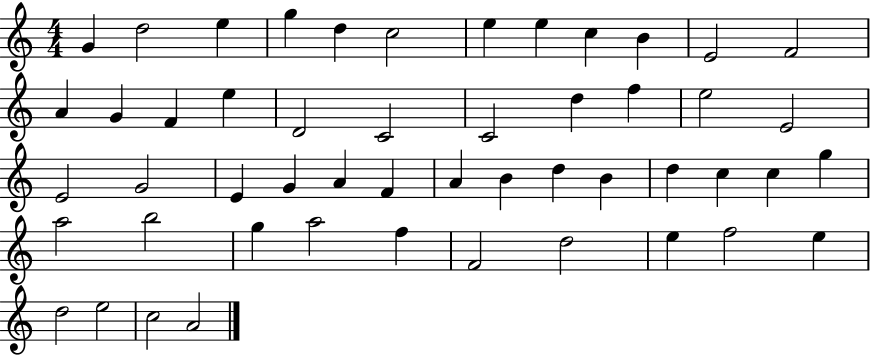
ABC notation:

X:1
T:
M:4/4
L:1/8
K:C
G2 d4 e2 | g2 d2 c4 | e2 e2 c2 B2 | E4 F4 |
A2 G2 F2 e2 | D4 C4 | C4 d2 f2 | e4 E4 |
E4 G4 | E2 G2 A2 F2 | A2 B2 d2 B2 | d2 c2 c2 g2 |
a4 b4 | g2 a4 f2 | F4 d4 | e2 f4 e2 |
d4 e4 | c4 A4 |]